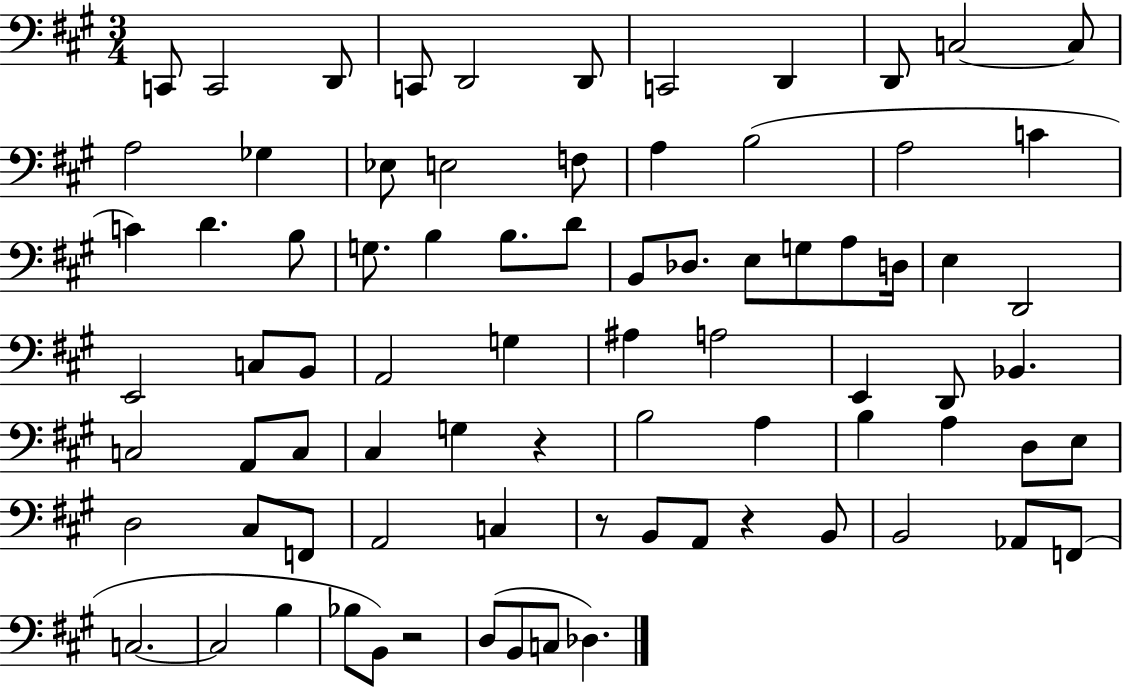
{
  \clef bass
  \numericTimeSignature
  \time 3/4
  \key a \major
  c,8 c,2 d,8 | c,8 d,2 d,8 | c,2 d,4 | d,8 c2~ c8 | \break a2 ges4 | ees8 e2 f8 | a4 b2( | a2 c'4 | \break c'4) d'4. b8 | g8. b4 b8. d'8 | b,8 des8. e8 g8 a8 d16 | e4 d,2 | \break e,2 c8 b,8 | a,2 g4 | ais4 a2 | e,4 d,8 bes,4. | \break c2 a,8 c8 | cis4 g4 r4 | b2 a4 | b4 a4 d8 e8 | \break d2 cis8 f,8 | a,2 c4 | r8 b,8 a,8 r4 b,8 | b,2 aes,8 f,8( | \break c2.~ | c2 b4 | bes8 b,8) r2 | d8( b,8 c8 des4.) | \break \bar "|."
}